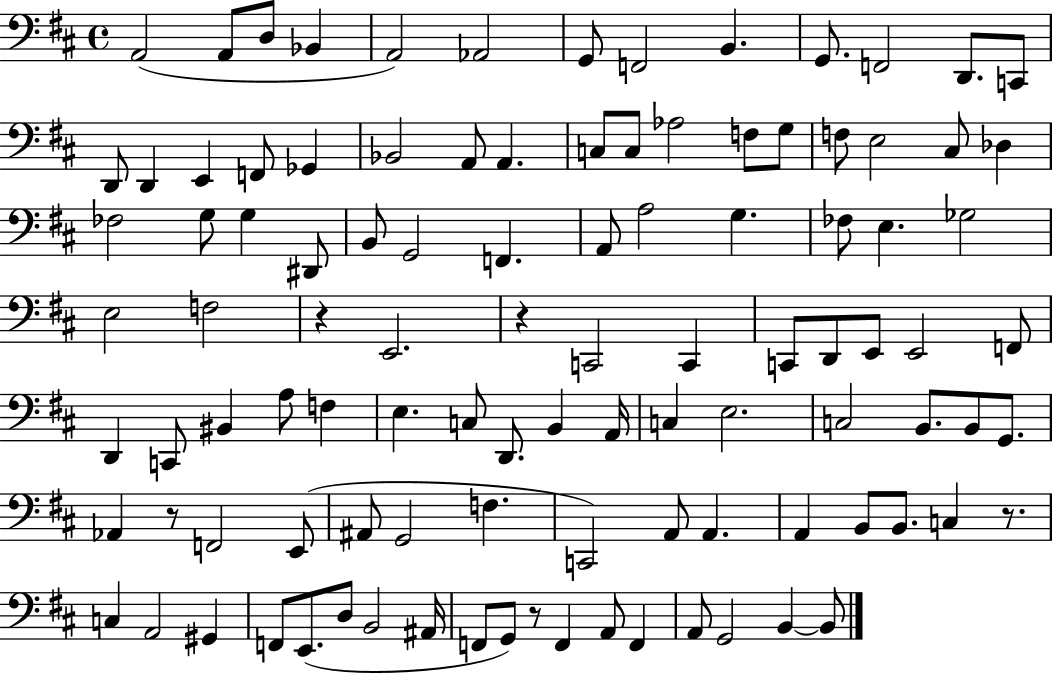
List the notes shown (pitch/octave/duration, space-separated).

A2/h A2/e D3/e Bb2/q A2/h Ab2/h G2/e F2/h B2/q. G2/e. F2/h D2/e. C2/e D2/e D2/q E2/q F2/e Gb2/q Bb2/h A2/e A2/q. C3/e C3/e Ab3/h F3/e G3/e F3/e E3/h C#3/e Db3/q Fb3/h G3/e G3/q D#2/e B2/e G2/h F2/q. A2/e A3/h G3/q. Fb3/e E3/q. Gb3/h E3/h F3/h R/q E2/h. R/q C2/h C2/q C2/e D2/e E2/e E2/h F2/e D2/q C2/e B#2/q A3/e F3/q E3/q. C3/e D2/e. B2/q A2/s C3/q E3/h. C3/h B2/e. B2/e G2/e. Ab2/q R/e F2/h E2/e A#2/e G2/h F3/q. C2/h A2/e A2/q. A2/q B2/e B2/e. C3/q R/e. C3/q A2/h G#2/q F2/e E2/e. D3/e B2/h A#2/s F2/e G2/e R/e F2/q A2/e F2/q A2/e G2/h B2/q B2/e